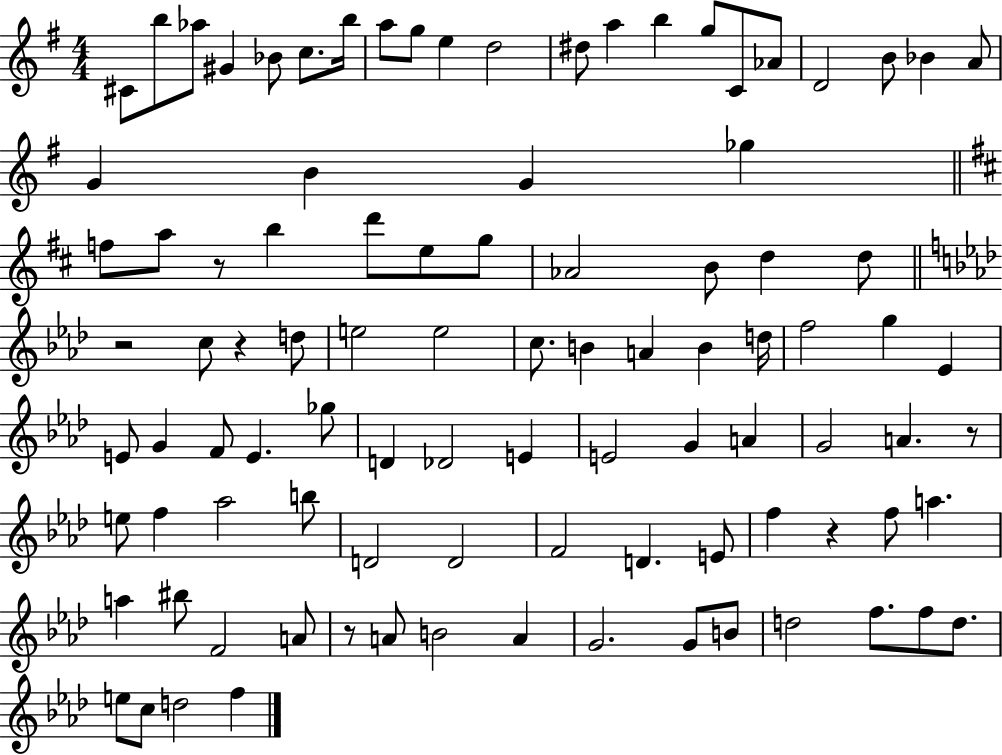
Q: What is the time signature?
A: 4/4